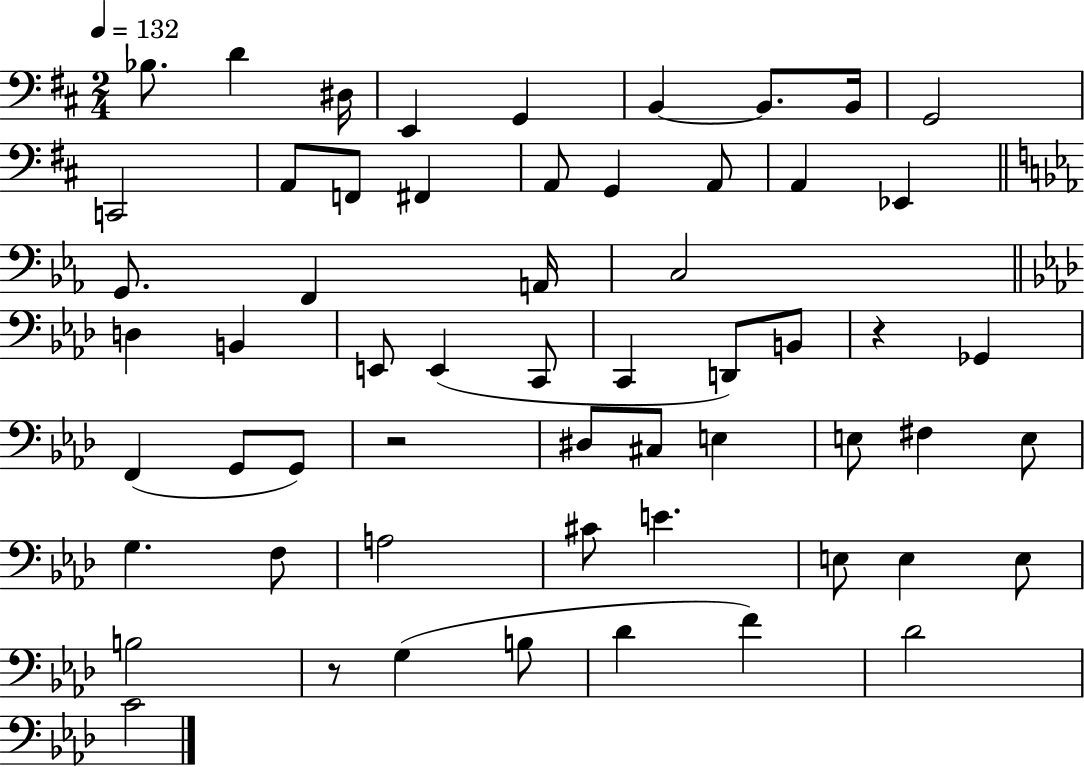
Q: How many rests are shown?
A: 3